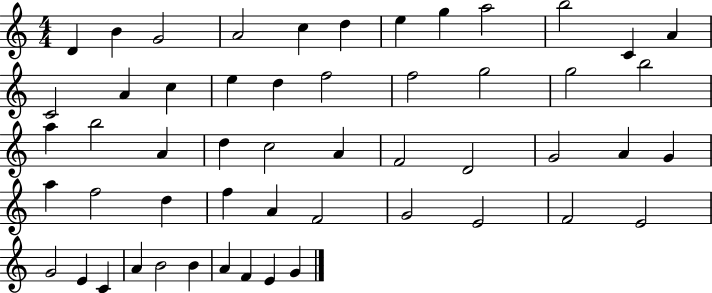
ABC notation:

X:1
T:
M:4/4
L:1/8
K:C
D2 B2 G4 | A4 c2 d2 | e2 g2 a4 | b4 C2 A2 |
C4 A2 c2 | e2 d2 f4 | f4 g4 | g4 b4 |
a2 b4 A2 | d2 c4 A2 | F4 D4 | G4 A2 G2 |
a2 f4 d2 | f2 A2 F4 | G4 E4 | F4 E4 |
G4 E2 C2 | A2 B4 B2 | A2 F2 E2 G2 |]